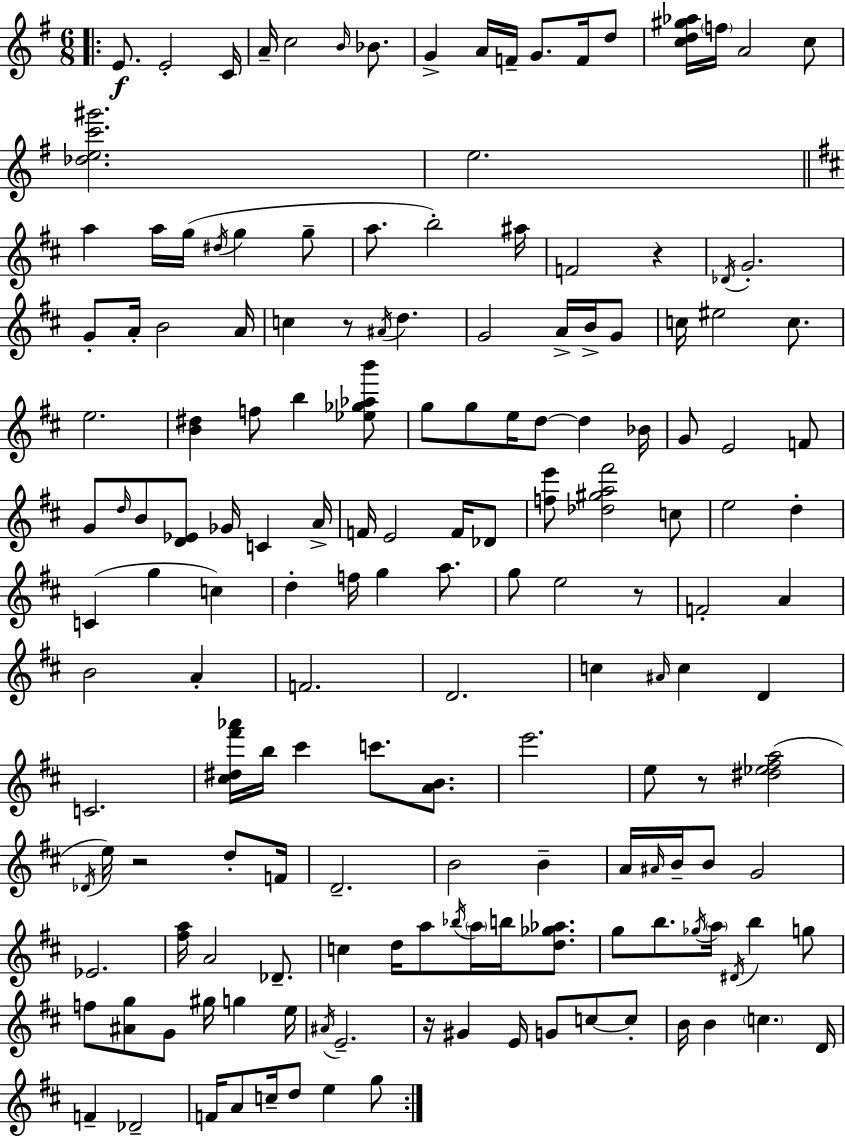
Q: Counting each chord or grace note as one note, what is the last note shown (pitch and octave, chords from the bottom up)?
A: G5